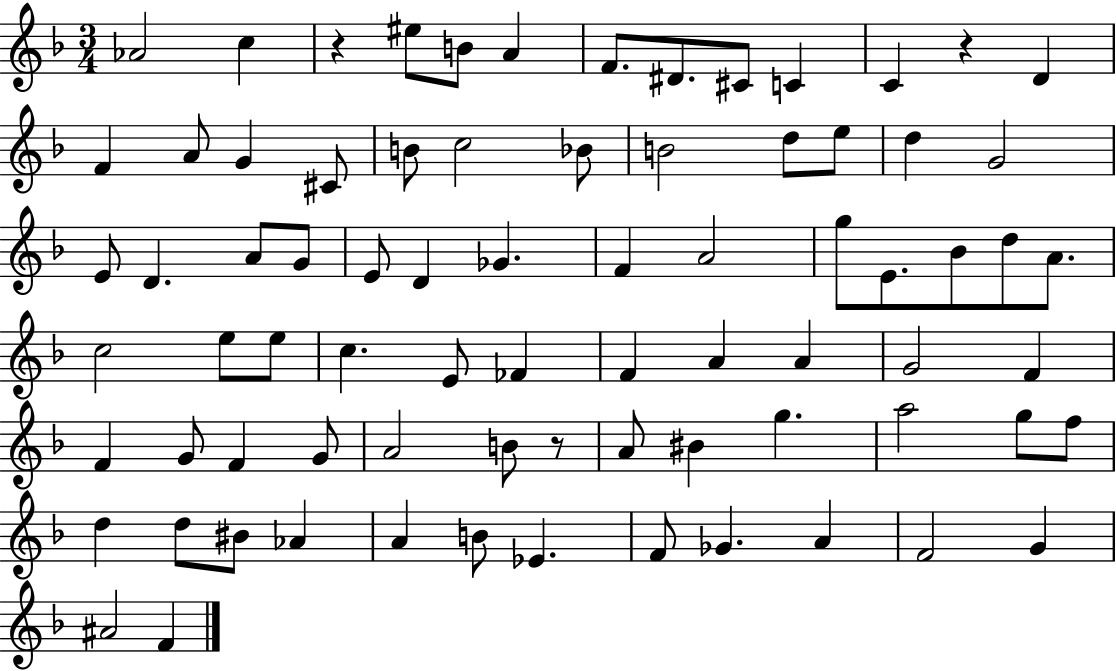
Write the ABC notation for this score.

X:1
T:
M:3/4
L:1/8
K:F
_A4 c2 | z2 ^e =B A2 | F3/2 ^D3/2 ^C =C2 | C2 z2 D2 |
F2 A G2 ^C | =B c4 _B | =B4 d e | d2 G4 |
E D3 A G | E D2 _G3 | F2 A4 | g E3/2 B d A3/2 |
c4 e e | c3 E _F2 | F2 A2 A2 | G4 F2 |
F2 G F2 G | A4 =B z | A ^B2 g3 | a4 g f |
d2 d ^B _A2 | A2 =B _E3 | F _G3 A2 | F4 G2 |
^A4 F2 |]